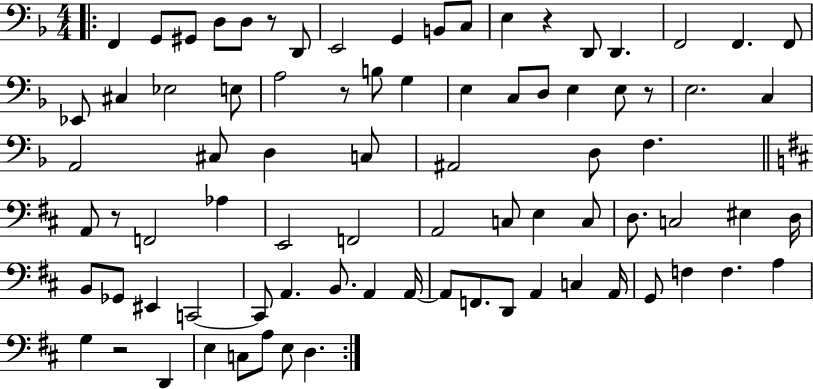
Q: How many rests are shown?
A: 6